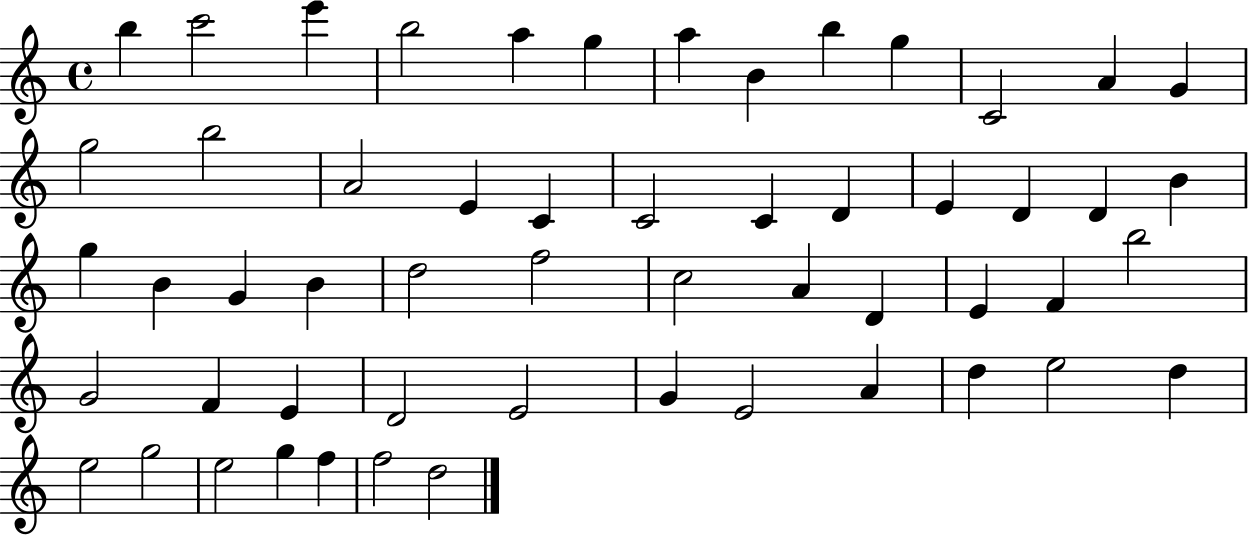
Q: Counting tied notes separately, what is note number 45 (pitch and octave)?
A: A4